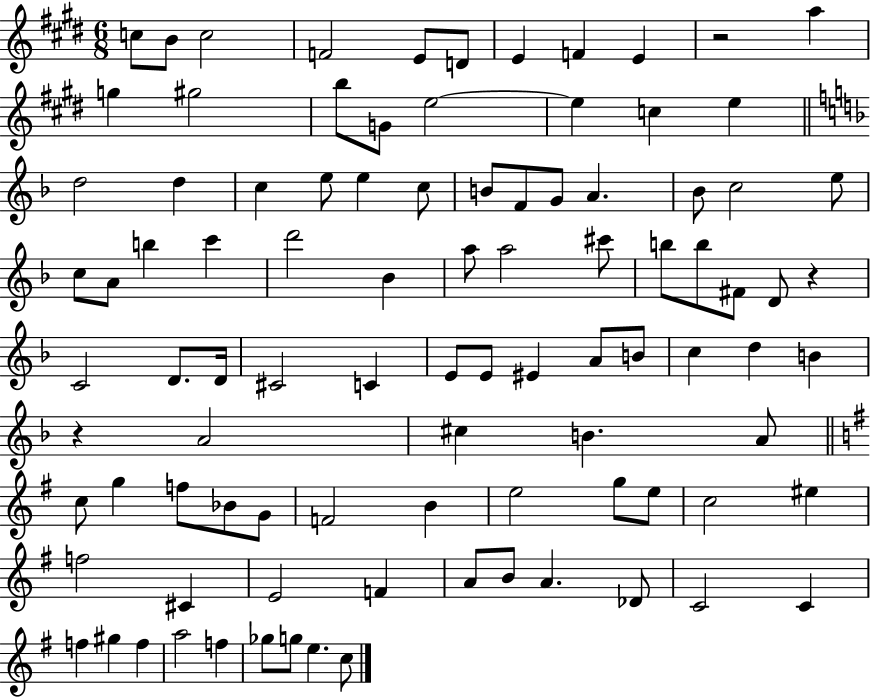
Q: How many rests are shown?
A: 3